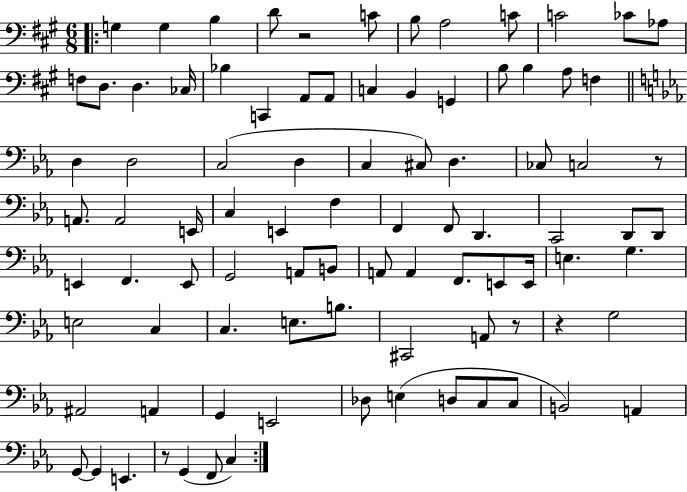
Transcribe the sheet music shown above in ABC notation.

X:1
T:
M:6/8
L:1/8
K:A clef=bass
|: =G,2 =G,2 B,2 | D z4 =C | B, A,4 =C | =C4 _C _A, |
=F, D,3/2 D,3 _C,/2 | _B,2 =C,,2 A,, A,, | =C,2 B,,2 =G,,2 | B, B,2 A, =F,2 ||
K:Eb clef=bass
D,2 D,4 | (C,4 D,2 | C,2 ^C,) D,3 | _C, =C,4 z |
=A,,3/2 =A,,4 =E,,/2 | C,2 =E,,2 F,2 | F,,2 F,, D,,3 | C,,4 D,, D,, |
=E,,2 F,,3 =E,, | G,,4 =A,, =B,, | =A,, =A,,2 F,,3/2 =E,, =E,,/2 | =E,3 G,3 |
=E,4 C,2 | C,3 =E,3/2 =B,3/2 | ^C,,4 =A,, z | z2 G,4 |
^A,,4 =A,,2 | G,,2 =E,,4 | _D, (=E,2 =D, C, C, | =B,,4) =A,,2 |
G,,- G,,2 =E,,3 | z (G,,2 F,, C,2) :|